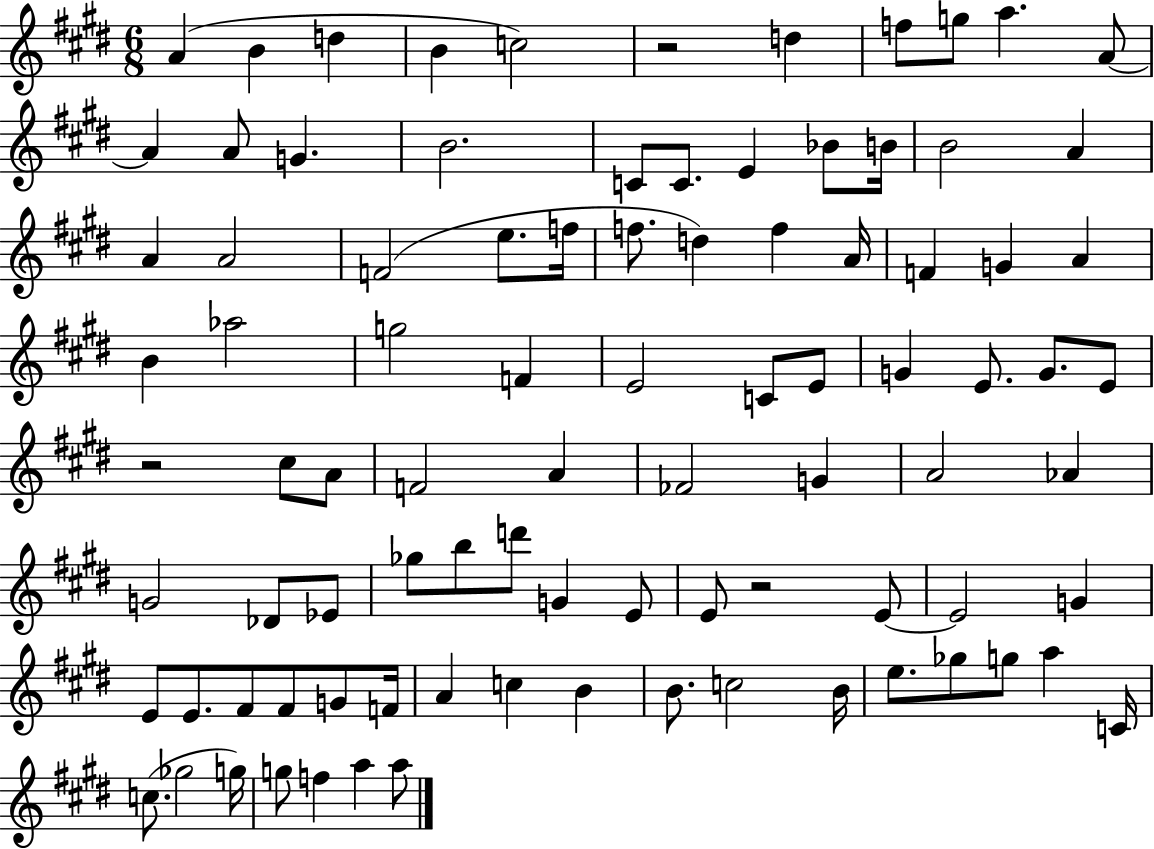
A4/q B4/q D5/q B4/q C5/h R/h D5/q F5/e G5/e A5/q. A4/e A4/q A4/e G4/q. B4/h. C4/e C4/e. E4/q Bb4/e B4/s B4/h A4/q A4/q A4/h F4/h E5/e. F5/s F5/e. D5/q F5/q A4/s F4/q G4/q A4/q B4/q Ab5/h G5/h F4/q E4/h C4/e E4/e G4/q E4/e. G4/e. E4/e R/h C#5/e A4/e F4/h A4/q Fb4/h G4/q A4/h Ab4/q G4/h Db4/e Eb4/e Gb5/e B5/e D6/e G4/q E4/e E4/e R/h E4/e E4/h G4/q E4/e E4/e. F#4/e F#4/e G4/e F4/s A4/q C5/q B4/q B4/e. C5/h B4/s E5/e. Gb5/e G5/e A5/q C4/s C5/e. Gb5/h G5/s G5/e F5/q A5/q A5/e